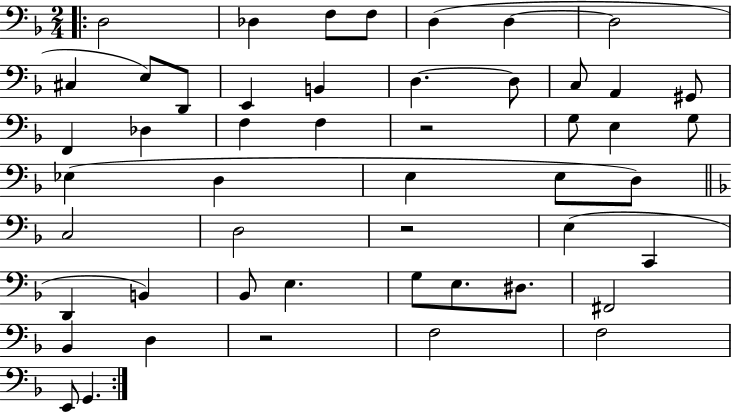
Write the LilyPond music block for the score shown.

{
  \clef bass
  \numericTimeSignature
  \time 2/4
  \key f \major
  \repeat volta 2 { \bar ".|:" d2 | des4 f8 f8 | d4( d4~ | d2 | \break cis4 e8) d,8 | e,4 b,4 | d4.~ d8 | c8 a,4 gis,8 | \break f,4 des4 | f4 f4 | r2 | g8 e4 g8 | \break ees4( d4 | e4 e8 d8) | \bar "||" \break \key f \major c2 | d2 | r2 | e4( c,4 | \break d,4 b,4) | bes,8 e4. | g8 e8. dis8. | fis,2 | \break bes,4 d4 | r2 | f2 | f2 | \break e,8 g,4. | }
}